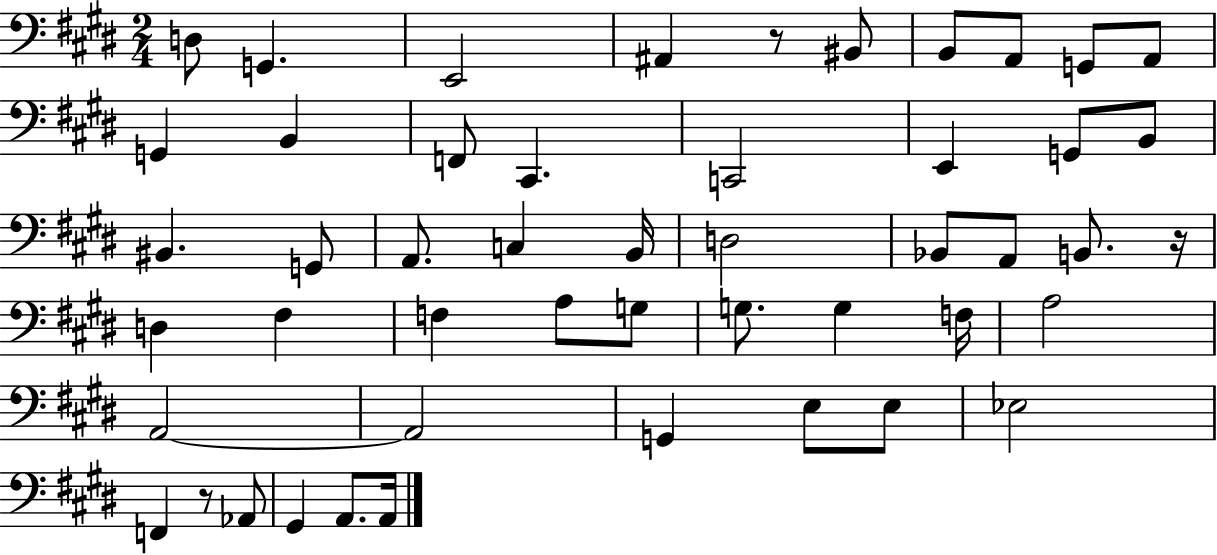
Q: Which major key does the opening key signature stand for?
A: E major